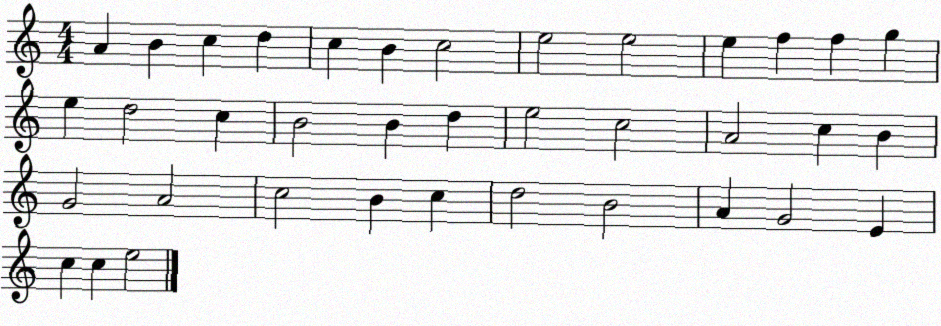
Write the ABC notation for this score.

X:1
T:
M:4/4
L:1/8
K:C
A2 B2 c2 d2 | c2 B2 c4 | e4 e4 | e2 f2 f2 g2 |
e2 d4 c2 | B4 B2 d2 | e4 c4 | A4 c2 B2 |
G4 A4 | c4 B2 c2 | d4 B4 | A2 G4 E2 |
c2 c2 e4 |]